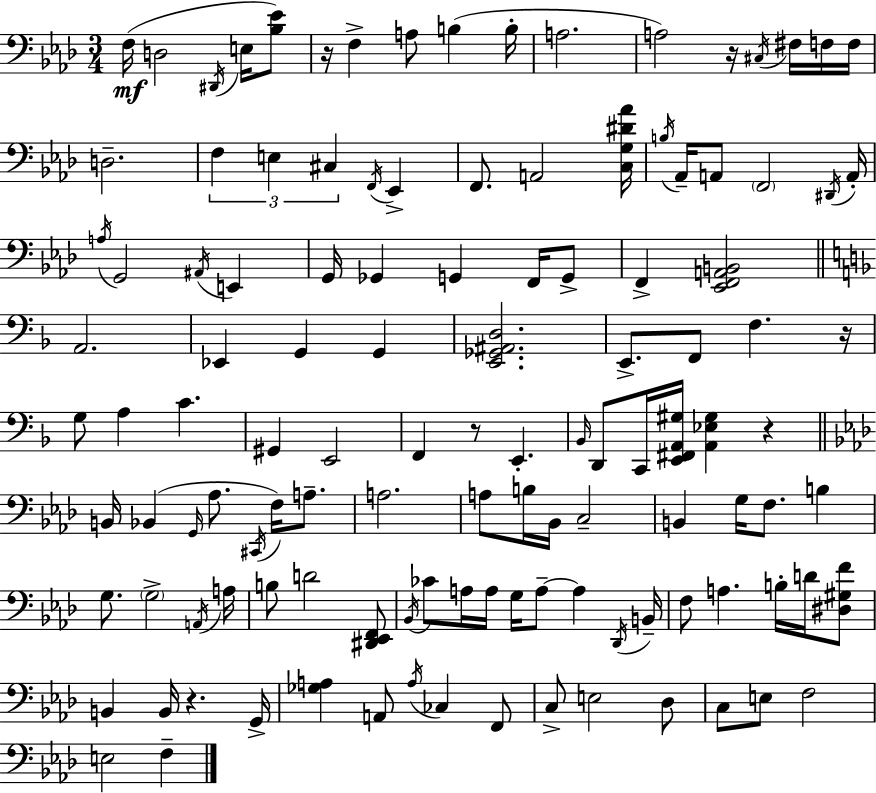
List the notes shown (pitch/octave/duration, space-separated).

F3/s D3/h {D#2/s} E3/s [Bb3,Eb4]/e R/s F3/q A3/e B3/q B3/s A3/h. A3/h R/s {C#3/s} F#3/s F3/s F3/s D3/h. 3(F3/q E3/q C#3/q) {F2/s} Eb2/q F2/e. A2/h [C3,G3,D#4,Ab4]/s {B3/s} Ab2/s A2/e F2/h {D#2/s} A2/s {A3/s} G2/h {A#2/s} E2/q G2/s Gb2/q G2/q F2/s G2/e F2/q [Eb2,F2,A2,B2]/h A2/h. Eb2/q G2/q G2/q [E2,Gb2,A#2,D3]/h. E2/e. F2/e F3/q. R/s G3/e A3/q C4/q. G#2/q E2/h F2/q R/e E2/q. {Bb2/s} D2/e C2/s [E2,F#2,A2,G#3]/s [A2,Eb3,G#3]/q R/q B2/s Bb2/q {G2/s} Ab3/e. {C#2/s} F3/s A3/e. A3/h. A3/e B3/s Bb2/s C3/h B2/q G3/s F3/e. B3/q G3/e. G3/h {A2/s} A3/s B3/e D4/h [D#2,Eb2,F2]/e {Bb2/s} Cb4/e A3/s A3/s G3/s A3/e A3/q {Db2/s} B2/s F3/e A3/q. B3/s D4/s [D#3,G#3,F4]/e B2/q B2/s R/q. G2/s [Gb3,A3]/q A2/e {A3/s} Cb3/q F2/e C3/e E3/h Db3/e C3/e E3/e F3/h E3/h F3/q